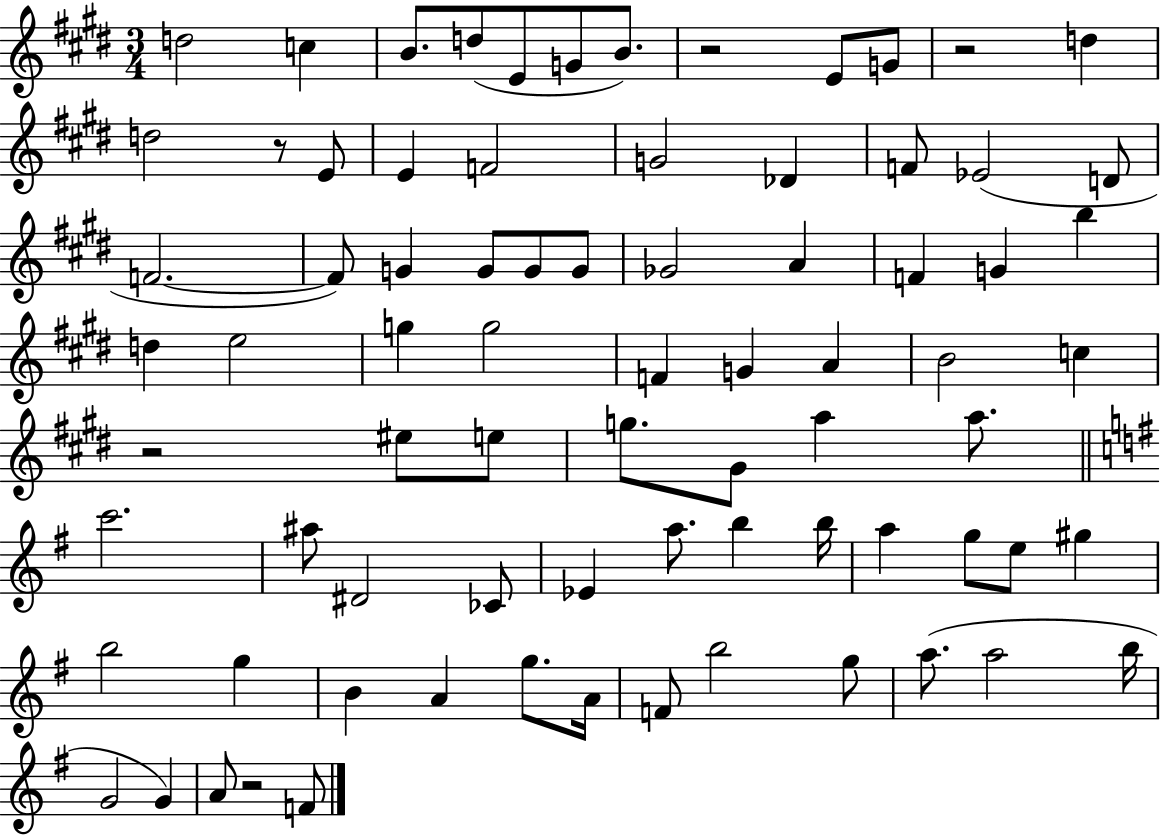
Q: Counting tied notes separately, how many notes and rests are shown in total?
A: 78